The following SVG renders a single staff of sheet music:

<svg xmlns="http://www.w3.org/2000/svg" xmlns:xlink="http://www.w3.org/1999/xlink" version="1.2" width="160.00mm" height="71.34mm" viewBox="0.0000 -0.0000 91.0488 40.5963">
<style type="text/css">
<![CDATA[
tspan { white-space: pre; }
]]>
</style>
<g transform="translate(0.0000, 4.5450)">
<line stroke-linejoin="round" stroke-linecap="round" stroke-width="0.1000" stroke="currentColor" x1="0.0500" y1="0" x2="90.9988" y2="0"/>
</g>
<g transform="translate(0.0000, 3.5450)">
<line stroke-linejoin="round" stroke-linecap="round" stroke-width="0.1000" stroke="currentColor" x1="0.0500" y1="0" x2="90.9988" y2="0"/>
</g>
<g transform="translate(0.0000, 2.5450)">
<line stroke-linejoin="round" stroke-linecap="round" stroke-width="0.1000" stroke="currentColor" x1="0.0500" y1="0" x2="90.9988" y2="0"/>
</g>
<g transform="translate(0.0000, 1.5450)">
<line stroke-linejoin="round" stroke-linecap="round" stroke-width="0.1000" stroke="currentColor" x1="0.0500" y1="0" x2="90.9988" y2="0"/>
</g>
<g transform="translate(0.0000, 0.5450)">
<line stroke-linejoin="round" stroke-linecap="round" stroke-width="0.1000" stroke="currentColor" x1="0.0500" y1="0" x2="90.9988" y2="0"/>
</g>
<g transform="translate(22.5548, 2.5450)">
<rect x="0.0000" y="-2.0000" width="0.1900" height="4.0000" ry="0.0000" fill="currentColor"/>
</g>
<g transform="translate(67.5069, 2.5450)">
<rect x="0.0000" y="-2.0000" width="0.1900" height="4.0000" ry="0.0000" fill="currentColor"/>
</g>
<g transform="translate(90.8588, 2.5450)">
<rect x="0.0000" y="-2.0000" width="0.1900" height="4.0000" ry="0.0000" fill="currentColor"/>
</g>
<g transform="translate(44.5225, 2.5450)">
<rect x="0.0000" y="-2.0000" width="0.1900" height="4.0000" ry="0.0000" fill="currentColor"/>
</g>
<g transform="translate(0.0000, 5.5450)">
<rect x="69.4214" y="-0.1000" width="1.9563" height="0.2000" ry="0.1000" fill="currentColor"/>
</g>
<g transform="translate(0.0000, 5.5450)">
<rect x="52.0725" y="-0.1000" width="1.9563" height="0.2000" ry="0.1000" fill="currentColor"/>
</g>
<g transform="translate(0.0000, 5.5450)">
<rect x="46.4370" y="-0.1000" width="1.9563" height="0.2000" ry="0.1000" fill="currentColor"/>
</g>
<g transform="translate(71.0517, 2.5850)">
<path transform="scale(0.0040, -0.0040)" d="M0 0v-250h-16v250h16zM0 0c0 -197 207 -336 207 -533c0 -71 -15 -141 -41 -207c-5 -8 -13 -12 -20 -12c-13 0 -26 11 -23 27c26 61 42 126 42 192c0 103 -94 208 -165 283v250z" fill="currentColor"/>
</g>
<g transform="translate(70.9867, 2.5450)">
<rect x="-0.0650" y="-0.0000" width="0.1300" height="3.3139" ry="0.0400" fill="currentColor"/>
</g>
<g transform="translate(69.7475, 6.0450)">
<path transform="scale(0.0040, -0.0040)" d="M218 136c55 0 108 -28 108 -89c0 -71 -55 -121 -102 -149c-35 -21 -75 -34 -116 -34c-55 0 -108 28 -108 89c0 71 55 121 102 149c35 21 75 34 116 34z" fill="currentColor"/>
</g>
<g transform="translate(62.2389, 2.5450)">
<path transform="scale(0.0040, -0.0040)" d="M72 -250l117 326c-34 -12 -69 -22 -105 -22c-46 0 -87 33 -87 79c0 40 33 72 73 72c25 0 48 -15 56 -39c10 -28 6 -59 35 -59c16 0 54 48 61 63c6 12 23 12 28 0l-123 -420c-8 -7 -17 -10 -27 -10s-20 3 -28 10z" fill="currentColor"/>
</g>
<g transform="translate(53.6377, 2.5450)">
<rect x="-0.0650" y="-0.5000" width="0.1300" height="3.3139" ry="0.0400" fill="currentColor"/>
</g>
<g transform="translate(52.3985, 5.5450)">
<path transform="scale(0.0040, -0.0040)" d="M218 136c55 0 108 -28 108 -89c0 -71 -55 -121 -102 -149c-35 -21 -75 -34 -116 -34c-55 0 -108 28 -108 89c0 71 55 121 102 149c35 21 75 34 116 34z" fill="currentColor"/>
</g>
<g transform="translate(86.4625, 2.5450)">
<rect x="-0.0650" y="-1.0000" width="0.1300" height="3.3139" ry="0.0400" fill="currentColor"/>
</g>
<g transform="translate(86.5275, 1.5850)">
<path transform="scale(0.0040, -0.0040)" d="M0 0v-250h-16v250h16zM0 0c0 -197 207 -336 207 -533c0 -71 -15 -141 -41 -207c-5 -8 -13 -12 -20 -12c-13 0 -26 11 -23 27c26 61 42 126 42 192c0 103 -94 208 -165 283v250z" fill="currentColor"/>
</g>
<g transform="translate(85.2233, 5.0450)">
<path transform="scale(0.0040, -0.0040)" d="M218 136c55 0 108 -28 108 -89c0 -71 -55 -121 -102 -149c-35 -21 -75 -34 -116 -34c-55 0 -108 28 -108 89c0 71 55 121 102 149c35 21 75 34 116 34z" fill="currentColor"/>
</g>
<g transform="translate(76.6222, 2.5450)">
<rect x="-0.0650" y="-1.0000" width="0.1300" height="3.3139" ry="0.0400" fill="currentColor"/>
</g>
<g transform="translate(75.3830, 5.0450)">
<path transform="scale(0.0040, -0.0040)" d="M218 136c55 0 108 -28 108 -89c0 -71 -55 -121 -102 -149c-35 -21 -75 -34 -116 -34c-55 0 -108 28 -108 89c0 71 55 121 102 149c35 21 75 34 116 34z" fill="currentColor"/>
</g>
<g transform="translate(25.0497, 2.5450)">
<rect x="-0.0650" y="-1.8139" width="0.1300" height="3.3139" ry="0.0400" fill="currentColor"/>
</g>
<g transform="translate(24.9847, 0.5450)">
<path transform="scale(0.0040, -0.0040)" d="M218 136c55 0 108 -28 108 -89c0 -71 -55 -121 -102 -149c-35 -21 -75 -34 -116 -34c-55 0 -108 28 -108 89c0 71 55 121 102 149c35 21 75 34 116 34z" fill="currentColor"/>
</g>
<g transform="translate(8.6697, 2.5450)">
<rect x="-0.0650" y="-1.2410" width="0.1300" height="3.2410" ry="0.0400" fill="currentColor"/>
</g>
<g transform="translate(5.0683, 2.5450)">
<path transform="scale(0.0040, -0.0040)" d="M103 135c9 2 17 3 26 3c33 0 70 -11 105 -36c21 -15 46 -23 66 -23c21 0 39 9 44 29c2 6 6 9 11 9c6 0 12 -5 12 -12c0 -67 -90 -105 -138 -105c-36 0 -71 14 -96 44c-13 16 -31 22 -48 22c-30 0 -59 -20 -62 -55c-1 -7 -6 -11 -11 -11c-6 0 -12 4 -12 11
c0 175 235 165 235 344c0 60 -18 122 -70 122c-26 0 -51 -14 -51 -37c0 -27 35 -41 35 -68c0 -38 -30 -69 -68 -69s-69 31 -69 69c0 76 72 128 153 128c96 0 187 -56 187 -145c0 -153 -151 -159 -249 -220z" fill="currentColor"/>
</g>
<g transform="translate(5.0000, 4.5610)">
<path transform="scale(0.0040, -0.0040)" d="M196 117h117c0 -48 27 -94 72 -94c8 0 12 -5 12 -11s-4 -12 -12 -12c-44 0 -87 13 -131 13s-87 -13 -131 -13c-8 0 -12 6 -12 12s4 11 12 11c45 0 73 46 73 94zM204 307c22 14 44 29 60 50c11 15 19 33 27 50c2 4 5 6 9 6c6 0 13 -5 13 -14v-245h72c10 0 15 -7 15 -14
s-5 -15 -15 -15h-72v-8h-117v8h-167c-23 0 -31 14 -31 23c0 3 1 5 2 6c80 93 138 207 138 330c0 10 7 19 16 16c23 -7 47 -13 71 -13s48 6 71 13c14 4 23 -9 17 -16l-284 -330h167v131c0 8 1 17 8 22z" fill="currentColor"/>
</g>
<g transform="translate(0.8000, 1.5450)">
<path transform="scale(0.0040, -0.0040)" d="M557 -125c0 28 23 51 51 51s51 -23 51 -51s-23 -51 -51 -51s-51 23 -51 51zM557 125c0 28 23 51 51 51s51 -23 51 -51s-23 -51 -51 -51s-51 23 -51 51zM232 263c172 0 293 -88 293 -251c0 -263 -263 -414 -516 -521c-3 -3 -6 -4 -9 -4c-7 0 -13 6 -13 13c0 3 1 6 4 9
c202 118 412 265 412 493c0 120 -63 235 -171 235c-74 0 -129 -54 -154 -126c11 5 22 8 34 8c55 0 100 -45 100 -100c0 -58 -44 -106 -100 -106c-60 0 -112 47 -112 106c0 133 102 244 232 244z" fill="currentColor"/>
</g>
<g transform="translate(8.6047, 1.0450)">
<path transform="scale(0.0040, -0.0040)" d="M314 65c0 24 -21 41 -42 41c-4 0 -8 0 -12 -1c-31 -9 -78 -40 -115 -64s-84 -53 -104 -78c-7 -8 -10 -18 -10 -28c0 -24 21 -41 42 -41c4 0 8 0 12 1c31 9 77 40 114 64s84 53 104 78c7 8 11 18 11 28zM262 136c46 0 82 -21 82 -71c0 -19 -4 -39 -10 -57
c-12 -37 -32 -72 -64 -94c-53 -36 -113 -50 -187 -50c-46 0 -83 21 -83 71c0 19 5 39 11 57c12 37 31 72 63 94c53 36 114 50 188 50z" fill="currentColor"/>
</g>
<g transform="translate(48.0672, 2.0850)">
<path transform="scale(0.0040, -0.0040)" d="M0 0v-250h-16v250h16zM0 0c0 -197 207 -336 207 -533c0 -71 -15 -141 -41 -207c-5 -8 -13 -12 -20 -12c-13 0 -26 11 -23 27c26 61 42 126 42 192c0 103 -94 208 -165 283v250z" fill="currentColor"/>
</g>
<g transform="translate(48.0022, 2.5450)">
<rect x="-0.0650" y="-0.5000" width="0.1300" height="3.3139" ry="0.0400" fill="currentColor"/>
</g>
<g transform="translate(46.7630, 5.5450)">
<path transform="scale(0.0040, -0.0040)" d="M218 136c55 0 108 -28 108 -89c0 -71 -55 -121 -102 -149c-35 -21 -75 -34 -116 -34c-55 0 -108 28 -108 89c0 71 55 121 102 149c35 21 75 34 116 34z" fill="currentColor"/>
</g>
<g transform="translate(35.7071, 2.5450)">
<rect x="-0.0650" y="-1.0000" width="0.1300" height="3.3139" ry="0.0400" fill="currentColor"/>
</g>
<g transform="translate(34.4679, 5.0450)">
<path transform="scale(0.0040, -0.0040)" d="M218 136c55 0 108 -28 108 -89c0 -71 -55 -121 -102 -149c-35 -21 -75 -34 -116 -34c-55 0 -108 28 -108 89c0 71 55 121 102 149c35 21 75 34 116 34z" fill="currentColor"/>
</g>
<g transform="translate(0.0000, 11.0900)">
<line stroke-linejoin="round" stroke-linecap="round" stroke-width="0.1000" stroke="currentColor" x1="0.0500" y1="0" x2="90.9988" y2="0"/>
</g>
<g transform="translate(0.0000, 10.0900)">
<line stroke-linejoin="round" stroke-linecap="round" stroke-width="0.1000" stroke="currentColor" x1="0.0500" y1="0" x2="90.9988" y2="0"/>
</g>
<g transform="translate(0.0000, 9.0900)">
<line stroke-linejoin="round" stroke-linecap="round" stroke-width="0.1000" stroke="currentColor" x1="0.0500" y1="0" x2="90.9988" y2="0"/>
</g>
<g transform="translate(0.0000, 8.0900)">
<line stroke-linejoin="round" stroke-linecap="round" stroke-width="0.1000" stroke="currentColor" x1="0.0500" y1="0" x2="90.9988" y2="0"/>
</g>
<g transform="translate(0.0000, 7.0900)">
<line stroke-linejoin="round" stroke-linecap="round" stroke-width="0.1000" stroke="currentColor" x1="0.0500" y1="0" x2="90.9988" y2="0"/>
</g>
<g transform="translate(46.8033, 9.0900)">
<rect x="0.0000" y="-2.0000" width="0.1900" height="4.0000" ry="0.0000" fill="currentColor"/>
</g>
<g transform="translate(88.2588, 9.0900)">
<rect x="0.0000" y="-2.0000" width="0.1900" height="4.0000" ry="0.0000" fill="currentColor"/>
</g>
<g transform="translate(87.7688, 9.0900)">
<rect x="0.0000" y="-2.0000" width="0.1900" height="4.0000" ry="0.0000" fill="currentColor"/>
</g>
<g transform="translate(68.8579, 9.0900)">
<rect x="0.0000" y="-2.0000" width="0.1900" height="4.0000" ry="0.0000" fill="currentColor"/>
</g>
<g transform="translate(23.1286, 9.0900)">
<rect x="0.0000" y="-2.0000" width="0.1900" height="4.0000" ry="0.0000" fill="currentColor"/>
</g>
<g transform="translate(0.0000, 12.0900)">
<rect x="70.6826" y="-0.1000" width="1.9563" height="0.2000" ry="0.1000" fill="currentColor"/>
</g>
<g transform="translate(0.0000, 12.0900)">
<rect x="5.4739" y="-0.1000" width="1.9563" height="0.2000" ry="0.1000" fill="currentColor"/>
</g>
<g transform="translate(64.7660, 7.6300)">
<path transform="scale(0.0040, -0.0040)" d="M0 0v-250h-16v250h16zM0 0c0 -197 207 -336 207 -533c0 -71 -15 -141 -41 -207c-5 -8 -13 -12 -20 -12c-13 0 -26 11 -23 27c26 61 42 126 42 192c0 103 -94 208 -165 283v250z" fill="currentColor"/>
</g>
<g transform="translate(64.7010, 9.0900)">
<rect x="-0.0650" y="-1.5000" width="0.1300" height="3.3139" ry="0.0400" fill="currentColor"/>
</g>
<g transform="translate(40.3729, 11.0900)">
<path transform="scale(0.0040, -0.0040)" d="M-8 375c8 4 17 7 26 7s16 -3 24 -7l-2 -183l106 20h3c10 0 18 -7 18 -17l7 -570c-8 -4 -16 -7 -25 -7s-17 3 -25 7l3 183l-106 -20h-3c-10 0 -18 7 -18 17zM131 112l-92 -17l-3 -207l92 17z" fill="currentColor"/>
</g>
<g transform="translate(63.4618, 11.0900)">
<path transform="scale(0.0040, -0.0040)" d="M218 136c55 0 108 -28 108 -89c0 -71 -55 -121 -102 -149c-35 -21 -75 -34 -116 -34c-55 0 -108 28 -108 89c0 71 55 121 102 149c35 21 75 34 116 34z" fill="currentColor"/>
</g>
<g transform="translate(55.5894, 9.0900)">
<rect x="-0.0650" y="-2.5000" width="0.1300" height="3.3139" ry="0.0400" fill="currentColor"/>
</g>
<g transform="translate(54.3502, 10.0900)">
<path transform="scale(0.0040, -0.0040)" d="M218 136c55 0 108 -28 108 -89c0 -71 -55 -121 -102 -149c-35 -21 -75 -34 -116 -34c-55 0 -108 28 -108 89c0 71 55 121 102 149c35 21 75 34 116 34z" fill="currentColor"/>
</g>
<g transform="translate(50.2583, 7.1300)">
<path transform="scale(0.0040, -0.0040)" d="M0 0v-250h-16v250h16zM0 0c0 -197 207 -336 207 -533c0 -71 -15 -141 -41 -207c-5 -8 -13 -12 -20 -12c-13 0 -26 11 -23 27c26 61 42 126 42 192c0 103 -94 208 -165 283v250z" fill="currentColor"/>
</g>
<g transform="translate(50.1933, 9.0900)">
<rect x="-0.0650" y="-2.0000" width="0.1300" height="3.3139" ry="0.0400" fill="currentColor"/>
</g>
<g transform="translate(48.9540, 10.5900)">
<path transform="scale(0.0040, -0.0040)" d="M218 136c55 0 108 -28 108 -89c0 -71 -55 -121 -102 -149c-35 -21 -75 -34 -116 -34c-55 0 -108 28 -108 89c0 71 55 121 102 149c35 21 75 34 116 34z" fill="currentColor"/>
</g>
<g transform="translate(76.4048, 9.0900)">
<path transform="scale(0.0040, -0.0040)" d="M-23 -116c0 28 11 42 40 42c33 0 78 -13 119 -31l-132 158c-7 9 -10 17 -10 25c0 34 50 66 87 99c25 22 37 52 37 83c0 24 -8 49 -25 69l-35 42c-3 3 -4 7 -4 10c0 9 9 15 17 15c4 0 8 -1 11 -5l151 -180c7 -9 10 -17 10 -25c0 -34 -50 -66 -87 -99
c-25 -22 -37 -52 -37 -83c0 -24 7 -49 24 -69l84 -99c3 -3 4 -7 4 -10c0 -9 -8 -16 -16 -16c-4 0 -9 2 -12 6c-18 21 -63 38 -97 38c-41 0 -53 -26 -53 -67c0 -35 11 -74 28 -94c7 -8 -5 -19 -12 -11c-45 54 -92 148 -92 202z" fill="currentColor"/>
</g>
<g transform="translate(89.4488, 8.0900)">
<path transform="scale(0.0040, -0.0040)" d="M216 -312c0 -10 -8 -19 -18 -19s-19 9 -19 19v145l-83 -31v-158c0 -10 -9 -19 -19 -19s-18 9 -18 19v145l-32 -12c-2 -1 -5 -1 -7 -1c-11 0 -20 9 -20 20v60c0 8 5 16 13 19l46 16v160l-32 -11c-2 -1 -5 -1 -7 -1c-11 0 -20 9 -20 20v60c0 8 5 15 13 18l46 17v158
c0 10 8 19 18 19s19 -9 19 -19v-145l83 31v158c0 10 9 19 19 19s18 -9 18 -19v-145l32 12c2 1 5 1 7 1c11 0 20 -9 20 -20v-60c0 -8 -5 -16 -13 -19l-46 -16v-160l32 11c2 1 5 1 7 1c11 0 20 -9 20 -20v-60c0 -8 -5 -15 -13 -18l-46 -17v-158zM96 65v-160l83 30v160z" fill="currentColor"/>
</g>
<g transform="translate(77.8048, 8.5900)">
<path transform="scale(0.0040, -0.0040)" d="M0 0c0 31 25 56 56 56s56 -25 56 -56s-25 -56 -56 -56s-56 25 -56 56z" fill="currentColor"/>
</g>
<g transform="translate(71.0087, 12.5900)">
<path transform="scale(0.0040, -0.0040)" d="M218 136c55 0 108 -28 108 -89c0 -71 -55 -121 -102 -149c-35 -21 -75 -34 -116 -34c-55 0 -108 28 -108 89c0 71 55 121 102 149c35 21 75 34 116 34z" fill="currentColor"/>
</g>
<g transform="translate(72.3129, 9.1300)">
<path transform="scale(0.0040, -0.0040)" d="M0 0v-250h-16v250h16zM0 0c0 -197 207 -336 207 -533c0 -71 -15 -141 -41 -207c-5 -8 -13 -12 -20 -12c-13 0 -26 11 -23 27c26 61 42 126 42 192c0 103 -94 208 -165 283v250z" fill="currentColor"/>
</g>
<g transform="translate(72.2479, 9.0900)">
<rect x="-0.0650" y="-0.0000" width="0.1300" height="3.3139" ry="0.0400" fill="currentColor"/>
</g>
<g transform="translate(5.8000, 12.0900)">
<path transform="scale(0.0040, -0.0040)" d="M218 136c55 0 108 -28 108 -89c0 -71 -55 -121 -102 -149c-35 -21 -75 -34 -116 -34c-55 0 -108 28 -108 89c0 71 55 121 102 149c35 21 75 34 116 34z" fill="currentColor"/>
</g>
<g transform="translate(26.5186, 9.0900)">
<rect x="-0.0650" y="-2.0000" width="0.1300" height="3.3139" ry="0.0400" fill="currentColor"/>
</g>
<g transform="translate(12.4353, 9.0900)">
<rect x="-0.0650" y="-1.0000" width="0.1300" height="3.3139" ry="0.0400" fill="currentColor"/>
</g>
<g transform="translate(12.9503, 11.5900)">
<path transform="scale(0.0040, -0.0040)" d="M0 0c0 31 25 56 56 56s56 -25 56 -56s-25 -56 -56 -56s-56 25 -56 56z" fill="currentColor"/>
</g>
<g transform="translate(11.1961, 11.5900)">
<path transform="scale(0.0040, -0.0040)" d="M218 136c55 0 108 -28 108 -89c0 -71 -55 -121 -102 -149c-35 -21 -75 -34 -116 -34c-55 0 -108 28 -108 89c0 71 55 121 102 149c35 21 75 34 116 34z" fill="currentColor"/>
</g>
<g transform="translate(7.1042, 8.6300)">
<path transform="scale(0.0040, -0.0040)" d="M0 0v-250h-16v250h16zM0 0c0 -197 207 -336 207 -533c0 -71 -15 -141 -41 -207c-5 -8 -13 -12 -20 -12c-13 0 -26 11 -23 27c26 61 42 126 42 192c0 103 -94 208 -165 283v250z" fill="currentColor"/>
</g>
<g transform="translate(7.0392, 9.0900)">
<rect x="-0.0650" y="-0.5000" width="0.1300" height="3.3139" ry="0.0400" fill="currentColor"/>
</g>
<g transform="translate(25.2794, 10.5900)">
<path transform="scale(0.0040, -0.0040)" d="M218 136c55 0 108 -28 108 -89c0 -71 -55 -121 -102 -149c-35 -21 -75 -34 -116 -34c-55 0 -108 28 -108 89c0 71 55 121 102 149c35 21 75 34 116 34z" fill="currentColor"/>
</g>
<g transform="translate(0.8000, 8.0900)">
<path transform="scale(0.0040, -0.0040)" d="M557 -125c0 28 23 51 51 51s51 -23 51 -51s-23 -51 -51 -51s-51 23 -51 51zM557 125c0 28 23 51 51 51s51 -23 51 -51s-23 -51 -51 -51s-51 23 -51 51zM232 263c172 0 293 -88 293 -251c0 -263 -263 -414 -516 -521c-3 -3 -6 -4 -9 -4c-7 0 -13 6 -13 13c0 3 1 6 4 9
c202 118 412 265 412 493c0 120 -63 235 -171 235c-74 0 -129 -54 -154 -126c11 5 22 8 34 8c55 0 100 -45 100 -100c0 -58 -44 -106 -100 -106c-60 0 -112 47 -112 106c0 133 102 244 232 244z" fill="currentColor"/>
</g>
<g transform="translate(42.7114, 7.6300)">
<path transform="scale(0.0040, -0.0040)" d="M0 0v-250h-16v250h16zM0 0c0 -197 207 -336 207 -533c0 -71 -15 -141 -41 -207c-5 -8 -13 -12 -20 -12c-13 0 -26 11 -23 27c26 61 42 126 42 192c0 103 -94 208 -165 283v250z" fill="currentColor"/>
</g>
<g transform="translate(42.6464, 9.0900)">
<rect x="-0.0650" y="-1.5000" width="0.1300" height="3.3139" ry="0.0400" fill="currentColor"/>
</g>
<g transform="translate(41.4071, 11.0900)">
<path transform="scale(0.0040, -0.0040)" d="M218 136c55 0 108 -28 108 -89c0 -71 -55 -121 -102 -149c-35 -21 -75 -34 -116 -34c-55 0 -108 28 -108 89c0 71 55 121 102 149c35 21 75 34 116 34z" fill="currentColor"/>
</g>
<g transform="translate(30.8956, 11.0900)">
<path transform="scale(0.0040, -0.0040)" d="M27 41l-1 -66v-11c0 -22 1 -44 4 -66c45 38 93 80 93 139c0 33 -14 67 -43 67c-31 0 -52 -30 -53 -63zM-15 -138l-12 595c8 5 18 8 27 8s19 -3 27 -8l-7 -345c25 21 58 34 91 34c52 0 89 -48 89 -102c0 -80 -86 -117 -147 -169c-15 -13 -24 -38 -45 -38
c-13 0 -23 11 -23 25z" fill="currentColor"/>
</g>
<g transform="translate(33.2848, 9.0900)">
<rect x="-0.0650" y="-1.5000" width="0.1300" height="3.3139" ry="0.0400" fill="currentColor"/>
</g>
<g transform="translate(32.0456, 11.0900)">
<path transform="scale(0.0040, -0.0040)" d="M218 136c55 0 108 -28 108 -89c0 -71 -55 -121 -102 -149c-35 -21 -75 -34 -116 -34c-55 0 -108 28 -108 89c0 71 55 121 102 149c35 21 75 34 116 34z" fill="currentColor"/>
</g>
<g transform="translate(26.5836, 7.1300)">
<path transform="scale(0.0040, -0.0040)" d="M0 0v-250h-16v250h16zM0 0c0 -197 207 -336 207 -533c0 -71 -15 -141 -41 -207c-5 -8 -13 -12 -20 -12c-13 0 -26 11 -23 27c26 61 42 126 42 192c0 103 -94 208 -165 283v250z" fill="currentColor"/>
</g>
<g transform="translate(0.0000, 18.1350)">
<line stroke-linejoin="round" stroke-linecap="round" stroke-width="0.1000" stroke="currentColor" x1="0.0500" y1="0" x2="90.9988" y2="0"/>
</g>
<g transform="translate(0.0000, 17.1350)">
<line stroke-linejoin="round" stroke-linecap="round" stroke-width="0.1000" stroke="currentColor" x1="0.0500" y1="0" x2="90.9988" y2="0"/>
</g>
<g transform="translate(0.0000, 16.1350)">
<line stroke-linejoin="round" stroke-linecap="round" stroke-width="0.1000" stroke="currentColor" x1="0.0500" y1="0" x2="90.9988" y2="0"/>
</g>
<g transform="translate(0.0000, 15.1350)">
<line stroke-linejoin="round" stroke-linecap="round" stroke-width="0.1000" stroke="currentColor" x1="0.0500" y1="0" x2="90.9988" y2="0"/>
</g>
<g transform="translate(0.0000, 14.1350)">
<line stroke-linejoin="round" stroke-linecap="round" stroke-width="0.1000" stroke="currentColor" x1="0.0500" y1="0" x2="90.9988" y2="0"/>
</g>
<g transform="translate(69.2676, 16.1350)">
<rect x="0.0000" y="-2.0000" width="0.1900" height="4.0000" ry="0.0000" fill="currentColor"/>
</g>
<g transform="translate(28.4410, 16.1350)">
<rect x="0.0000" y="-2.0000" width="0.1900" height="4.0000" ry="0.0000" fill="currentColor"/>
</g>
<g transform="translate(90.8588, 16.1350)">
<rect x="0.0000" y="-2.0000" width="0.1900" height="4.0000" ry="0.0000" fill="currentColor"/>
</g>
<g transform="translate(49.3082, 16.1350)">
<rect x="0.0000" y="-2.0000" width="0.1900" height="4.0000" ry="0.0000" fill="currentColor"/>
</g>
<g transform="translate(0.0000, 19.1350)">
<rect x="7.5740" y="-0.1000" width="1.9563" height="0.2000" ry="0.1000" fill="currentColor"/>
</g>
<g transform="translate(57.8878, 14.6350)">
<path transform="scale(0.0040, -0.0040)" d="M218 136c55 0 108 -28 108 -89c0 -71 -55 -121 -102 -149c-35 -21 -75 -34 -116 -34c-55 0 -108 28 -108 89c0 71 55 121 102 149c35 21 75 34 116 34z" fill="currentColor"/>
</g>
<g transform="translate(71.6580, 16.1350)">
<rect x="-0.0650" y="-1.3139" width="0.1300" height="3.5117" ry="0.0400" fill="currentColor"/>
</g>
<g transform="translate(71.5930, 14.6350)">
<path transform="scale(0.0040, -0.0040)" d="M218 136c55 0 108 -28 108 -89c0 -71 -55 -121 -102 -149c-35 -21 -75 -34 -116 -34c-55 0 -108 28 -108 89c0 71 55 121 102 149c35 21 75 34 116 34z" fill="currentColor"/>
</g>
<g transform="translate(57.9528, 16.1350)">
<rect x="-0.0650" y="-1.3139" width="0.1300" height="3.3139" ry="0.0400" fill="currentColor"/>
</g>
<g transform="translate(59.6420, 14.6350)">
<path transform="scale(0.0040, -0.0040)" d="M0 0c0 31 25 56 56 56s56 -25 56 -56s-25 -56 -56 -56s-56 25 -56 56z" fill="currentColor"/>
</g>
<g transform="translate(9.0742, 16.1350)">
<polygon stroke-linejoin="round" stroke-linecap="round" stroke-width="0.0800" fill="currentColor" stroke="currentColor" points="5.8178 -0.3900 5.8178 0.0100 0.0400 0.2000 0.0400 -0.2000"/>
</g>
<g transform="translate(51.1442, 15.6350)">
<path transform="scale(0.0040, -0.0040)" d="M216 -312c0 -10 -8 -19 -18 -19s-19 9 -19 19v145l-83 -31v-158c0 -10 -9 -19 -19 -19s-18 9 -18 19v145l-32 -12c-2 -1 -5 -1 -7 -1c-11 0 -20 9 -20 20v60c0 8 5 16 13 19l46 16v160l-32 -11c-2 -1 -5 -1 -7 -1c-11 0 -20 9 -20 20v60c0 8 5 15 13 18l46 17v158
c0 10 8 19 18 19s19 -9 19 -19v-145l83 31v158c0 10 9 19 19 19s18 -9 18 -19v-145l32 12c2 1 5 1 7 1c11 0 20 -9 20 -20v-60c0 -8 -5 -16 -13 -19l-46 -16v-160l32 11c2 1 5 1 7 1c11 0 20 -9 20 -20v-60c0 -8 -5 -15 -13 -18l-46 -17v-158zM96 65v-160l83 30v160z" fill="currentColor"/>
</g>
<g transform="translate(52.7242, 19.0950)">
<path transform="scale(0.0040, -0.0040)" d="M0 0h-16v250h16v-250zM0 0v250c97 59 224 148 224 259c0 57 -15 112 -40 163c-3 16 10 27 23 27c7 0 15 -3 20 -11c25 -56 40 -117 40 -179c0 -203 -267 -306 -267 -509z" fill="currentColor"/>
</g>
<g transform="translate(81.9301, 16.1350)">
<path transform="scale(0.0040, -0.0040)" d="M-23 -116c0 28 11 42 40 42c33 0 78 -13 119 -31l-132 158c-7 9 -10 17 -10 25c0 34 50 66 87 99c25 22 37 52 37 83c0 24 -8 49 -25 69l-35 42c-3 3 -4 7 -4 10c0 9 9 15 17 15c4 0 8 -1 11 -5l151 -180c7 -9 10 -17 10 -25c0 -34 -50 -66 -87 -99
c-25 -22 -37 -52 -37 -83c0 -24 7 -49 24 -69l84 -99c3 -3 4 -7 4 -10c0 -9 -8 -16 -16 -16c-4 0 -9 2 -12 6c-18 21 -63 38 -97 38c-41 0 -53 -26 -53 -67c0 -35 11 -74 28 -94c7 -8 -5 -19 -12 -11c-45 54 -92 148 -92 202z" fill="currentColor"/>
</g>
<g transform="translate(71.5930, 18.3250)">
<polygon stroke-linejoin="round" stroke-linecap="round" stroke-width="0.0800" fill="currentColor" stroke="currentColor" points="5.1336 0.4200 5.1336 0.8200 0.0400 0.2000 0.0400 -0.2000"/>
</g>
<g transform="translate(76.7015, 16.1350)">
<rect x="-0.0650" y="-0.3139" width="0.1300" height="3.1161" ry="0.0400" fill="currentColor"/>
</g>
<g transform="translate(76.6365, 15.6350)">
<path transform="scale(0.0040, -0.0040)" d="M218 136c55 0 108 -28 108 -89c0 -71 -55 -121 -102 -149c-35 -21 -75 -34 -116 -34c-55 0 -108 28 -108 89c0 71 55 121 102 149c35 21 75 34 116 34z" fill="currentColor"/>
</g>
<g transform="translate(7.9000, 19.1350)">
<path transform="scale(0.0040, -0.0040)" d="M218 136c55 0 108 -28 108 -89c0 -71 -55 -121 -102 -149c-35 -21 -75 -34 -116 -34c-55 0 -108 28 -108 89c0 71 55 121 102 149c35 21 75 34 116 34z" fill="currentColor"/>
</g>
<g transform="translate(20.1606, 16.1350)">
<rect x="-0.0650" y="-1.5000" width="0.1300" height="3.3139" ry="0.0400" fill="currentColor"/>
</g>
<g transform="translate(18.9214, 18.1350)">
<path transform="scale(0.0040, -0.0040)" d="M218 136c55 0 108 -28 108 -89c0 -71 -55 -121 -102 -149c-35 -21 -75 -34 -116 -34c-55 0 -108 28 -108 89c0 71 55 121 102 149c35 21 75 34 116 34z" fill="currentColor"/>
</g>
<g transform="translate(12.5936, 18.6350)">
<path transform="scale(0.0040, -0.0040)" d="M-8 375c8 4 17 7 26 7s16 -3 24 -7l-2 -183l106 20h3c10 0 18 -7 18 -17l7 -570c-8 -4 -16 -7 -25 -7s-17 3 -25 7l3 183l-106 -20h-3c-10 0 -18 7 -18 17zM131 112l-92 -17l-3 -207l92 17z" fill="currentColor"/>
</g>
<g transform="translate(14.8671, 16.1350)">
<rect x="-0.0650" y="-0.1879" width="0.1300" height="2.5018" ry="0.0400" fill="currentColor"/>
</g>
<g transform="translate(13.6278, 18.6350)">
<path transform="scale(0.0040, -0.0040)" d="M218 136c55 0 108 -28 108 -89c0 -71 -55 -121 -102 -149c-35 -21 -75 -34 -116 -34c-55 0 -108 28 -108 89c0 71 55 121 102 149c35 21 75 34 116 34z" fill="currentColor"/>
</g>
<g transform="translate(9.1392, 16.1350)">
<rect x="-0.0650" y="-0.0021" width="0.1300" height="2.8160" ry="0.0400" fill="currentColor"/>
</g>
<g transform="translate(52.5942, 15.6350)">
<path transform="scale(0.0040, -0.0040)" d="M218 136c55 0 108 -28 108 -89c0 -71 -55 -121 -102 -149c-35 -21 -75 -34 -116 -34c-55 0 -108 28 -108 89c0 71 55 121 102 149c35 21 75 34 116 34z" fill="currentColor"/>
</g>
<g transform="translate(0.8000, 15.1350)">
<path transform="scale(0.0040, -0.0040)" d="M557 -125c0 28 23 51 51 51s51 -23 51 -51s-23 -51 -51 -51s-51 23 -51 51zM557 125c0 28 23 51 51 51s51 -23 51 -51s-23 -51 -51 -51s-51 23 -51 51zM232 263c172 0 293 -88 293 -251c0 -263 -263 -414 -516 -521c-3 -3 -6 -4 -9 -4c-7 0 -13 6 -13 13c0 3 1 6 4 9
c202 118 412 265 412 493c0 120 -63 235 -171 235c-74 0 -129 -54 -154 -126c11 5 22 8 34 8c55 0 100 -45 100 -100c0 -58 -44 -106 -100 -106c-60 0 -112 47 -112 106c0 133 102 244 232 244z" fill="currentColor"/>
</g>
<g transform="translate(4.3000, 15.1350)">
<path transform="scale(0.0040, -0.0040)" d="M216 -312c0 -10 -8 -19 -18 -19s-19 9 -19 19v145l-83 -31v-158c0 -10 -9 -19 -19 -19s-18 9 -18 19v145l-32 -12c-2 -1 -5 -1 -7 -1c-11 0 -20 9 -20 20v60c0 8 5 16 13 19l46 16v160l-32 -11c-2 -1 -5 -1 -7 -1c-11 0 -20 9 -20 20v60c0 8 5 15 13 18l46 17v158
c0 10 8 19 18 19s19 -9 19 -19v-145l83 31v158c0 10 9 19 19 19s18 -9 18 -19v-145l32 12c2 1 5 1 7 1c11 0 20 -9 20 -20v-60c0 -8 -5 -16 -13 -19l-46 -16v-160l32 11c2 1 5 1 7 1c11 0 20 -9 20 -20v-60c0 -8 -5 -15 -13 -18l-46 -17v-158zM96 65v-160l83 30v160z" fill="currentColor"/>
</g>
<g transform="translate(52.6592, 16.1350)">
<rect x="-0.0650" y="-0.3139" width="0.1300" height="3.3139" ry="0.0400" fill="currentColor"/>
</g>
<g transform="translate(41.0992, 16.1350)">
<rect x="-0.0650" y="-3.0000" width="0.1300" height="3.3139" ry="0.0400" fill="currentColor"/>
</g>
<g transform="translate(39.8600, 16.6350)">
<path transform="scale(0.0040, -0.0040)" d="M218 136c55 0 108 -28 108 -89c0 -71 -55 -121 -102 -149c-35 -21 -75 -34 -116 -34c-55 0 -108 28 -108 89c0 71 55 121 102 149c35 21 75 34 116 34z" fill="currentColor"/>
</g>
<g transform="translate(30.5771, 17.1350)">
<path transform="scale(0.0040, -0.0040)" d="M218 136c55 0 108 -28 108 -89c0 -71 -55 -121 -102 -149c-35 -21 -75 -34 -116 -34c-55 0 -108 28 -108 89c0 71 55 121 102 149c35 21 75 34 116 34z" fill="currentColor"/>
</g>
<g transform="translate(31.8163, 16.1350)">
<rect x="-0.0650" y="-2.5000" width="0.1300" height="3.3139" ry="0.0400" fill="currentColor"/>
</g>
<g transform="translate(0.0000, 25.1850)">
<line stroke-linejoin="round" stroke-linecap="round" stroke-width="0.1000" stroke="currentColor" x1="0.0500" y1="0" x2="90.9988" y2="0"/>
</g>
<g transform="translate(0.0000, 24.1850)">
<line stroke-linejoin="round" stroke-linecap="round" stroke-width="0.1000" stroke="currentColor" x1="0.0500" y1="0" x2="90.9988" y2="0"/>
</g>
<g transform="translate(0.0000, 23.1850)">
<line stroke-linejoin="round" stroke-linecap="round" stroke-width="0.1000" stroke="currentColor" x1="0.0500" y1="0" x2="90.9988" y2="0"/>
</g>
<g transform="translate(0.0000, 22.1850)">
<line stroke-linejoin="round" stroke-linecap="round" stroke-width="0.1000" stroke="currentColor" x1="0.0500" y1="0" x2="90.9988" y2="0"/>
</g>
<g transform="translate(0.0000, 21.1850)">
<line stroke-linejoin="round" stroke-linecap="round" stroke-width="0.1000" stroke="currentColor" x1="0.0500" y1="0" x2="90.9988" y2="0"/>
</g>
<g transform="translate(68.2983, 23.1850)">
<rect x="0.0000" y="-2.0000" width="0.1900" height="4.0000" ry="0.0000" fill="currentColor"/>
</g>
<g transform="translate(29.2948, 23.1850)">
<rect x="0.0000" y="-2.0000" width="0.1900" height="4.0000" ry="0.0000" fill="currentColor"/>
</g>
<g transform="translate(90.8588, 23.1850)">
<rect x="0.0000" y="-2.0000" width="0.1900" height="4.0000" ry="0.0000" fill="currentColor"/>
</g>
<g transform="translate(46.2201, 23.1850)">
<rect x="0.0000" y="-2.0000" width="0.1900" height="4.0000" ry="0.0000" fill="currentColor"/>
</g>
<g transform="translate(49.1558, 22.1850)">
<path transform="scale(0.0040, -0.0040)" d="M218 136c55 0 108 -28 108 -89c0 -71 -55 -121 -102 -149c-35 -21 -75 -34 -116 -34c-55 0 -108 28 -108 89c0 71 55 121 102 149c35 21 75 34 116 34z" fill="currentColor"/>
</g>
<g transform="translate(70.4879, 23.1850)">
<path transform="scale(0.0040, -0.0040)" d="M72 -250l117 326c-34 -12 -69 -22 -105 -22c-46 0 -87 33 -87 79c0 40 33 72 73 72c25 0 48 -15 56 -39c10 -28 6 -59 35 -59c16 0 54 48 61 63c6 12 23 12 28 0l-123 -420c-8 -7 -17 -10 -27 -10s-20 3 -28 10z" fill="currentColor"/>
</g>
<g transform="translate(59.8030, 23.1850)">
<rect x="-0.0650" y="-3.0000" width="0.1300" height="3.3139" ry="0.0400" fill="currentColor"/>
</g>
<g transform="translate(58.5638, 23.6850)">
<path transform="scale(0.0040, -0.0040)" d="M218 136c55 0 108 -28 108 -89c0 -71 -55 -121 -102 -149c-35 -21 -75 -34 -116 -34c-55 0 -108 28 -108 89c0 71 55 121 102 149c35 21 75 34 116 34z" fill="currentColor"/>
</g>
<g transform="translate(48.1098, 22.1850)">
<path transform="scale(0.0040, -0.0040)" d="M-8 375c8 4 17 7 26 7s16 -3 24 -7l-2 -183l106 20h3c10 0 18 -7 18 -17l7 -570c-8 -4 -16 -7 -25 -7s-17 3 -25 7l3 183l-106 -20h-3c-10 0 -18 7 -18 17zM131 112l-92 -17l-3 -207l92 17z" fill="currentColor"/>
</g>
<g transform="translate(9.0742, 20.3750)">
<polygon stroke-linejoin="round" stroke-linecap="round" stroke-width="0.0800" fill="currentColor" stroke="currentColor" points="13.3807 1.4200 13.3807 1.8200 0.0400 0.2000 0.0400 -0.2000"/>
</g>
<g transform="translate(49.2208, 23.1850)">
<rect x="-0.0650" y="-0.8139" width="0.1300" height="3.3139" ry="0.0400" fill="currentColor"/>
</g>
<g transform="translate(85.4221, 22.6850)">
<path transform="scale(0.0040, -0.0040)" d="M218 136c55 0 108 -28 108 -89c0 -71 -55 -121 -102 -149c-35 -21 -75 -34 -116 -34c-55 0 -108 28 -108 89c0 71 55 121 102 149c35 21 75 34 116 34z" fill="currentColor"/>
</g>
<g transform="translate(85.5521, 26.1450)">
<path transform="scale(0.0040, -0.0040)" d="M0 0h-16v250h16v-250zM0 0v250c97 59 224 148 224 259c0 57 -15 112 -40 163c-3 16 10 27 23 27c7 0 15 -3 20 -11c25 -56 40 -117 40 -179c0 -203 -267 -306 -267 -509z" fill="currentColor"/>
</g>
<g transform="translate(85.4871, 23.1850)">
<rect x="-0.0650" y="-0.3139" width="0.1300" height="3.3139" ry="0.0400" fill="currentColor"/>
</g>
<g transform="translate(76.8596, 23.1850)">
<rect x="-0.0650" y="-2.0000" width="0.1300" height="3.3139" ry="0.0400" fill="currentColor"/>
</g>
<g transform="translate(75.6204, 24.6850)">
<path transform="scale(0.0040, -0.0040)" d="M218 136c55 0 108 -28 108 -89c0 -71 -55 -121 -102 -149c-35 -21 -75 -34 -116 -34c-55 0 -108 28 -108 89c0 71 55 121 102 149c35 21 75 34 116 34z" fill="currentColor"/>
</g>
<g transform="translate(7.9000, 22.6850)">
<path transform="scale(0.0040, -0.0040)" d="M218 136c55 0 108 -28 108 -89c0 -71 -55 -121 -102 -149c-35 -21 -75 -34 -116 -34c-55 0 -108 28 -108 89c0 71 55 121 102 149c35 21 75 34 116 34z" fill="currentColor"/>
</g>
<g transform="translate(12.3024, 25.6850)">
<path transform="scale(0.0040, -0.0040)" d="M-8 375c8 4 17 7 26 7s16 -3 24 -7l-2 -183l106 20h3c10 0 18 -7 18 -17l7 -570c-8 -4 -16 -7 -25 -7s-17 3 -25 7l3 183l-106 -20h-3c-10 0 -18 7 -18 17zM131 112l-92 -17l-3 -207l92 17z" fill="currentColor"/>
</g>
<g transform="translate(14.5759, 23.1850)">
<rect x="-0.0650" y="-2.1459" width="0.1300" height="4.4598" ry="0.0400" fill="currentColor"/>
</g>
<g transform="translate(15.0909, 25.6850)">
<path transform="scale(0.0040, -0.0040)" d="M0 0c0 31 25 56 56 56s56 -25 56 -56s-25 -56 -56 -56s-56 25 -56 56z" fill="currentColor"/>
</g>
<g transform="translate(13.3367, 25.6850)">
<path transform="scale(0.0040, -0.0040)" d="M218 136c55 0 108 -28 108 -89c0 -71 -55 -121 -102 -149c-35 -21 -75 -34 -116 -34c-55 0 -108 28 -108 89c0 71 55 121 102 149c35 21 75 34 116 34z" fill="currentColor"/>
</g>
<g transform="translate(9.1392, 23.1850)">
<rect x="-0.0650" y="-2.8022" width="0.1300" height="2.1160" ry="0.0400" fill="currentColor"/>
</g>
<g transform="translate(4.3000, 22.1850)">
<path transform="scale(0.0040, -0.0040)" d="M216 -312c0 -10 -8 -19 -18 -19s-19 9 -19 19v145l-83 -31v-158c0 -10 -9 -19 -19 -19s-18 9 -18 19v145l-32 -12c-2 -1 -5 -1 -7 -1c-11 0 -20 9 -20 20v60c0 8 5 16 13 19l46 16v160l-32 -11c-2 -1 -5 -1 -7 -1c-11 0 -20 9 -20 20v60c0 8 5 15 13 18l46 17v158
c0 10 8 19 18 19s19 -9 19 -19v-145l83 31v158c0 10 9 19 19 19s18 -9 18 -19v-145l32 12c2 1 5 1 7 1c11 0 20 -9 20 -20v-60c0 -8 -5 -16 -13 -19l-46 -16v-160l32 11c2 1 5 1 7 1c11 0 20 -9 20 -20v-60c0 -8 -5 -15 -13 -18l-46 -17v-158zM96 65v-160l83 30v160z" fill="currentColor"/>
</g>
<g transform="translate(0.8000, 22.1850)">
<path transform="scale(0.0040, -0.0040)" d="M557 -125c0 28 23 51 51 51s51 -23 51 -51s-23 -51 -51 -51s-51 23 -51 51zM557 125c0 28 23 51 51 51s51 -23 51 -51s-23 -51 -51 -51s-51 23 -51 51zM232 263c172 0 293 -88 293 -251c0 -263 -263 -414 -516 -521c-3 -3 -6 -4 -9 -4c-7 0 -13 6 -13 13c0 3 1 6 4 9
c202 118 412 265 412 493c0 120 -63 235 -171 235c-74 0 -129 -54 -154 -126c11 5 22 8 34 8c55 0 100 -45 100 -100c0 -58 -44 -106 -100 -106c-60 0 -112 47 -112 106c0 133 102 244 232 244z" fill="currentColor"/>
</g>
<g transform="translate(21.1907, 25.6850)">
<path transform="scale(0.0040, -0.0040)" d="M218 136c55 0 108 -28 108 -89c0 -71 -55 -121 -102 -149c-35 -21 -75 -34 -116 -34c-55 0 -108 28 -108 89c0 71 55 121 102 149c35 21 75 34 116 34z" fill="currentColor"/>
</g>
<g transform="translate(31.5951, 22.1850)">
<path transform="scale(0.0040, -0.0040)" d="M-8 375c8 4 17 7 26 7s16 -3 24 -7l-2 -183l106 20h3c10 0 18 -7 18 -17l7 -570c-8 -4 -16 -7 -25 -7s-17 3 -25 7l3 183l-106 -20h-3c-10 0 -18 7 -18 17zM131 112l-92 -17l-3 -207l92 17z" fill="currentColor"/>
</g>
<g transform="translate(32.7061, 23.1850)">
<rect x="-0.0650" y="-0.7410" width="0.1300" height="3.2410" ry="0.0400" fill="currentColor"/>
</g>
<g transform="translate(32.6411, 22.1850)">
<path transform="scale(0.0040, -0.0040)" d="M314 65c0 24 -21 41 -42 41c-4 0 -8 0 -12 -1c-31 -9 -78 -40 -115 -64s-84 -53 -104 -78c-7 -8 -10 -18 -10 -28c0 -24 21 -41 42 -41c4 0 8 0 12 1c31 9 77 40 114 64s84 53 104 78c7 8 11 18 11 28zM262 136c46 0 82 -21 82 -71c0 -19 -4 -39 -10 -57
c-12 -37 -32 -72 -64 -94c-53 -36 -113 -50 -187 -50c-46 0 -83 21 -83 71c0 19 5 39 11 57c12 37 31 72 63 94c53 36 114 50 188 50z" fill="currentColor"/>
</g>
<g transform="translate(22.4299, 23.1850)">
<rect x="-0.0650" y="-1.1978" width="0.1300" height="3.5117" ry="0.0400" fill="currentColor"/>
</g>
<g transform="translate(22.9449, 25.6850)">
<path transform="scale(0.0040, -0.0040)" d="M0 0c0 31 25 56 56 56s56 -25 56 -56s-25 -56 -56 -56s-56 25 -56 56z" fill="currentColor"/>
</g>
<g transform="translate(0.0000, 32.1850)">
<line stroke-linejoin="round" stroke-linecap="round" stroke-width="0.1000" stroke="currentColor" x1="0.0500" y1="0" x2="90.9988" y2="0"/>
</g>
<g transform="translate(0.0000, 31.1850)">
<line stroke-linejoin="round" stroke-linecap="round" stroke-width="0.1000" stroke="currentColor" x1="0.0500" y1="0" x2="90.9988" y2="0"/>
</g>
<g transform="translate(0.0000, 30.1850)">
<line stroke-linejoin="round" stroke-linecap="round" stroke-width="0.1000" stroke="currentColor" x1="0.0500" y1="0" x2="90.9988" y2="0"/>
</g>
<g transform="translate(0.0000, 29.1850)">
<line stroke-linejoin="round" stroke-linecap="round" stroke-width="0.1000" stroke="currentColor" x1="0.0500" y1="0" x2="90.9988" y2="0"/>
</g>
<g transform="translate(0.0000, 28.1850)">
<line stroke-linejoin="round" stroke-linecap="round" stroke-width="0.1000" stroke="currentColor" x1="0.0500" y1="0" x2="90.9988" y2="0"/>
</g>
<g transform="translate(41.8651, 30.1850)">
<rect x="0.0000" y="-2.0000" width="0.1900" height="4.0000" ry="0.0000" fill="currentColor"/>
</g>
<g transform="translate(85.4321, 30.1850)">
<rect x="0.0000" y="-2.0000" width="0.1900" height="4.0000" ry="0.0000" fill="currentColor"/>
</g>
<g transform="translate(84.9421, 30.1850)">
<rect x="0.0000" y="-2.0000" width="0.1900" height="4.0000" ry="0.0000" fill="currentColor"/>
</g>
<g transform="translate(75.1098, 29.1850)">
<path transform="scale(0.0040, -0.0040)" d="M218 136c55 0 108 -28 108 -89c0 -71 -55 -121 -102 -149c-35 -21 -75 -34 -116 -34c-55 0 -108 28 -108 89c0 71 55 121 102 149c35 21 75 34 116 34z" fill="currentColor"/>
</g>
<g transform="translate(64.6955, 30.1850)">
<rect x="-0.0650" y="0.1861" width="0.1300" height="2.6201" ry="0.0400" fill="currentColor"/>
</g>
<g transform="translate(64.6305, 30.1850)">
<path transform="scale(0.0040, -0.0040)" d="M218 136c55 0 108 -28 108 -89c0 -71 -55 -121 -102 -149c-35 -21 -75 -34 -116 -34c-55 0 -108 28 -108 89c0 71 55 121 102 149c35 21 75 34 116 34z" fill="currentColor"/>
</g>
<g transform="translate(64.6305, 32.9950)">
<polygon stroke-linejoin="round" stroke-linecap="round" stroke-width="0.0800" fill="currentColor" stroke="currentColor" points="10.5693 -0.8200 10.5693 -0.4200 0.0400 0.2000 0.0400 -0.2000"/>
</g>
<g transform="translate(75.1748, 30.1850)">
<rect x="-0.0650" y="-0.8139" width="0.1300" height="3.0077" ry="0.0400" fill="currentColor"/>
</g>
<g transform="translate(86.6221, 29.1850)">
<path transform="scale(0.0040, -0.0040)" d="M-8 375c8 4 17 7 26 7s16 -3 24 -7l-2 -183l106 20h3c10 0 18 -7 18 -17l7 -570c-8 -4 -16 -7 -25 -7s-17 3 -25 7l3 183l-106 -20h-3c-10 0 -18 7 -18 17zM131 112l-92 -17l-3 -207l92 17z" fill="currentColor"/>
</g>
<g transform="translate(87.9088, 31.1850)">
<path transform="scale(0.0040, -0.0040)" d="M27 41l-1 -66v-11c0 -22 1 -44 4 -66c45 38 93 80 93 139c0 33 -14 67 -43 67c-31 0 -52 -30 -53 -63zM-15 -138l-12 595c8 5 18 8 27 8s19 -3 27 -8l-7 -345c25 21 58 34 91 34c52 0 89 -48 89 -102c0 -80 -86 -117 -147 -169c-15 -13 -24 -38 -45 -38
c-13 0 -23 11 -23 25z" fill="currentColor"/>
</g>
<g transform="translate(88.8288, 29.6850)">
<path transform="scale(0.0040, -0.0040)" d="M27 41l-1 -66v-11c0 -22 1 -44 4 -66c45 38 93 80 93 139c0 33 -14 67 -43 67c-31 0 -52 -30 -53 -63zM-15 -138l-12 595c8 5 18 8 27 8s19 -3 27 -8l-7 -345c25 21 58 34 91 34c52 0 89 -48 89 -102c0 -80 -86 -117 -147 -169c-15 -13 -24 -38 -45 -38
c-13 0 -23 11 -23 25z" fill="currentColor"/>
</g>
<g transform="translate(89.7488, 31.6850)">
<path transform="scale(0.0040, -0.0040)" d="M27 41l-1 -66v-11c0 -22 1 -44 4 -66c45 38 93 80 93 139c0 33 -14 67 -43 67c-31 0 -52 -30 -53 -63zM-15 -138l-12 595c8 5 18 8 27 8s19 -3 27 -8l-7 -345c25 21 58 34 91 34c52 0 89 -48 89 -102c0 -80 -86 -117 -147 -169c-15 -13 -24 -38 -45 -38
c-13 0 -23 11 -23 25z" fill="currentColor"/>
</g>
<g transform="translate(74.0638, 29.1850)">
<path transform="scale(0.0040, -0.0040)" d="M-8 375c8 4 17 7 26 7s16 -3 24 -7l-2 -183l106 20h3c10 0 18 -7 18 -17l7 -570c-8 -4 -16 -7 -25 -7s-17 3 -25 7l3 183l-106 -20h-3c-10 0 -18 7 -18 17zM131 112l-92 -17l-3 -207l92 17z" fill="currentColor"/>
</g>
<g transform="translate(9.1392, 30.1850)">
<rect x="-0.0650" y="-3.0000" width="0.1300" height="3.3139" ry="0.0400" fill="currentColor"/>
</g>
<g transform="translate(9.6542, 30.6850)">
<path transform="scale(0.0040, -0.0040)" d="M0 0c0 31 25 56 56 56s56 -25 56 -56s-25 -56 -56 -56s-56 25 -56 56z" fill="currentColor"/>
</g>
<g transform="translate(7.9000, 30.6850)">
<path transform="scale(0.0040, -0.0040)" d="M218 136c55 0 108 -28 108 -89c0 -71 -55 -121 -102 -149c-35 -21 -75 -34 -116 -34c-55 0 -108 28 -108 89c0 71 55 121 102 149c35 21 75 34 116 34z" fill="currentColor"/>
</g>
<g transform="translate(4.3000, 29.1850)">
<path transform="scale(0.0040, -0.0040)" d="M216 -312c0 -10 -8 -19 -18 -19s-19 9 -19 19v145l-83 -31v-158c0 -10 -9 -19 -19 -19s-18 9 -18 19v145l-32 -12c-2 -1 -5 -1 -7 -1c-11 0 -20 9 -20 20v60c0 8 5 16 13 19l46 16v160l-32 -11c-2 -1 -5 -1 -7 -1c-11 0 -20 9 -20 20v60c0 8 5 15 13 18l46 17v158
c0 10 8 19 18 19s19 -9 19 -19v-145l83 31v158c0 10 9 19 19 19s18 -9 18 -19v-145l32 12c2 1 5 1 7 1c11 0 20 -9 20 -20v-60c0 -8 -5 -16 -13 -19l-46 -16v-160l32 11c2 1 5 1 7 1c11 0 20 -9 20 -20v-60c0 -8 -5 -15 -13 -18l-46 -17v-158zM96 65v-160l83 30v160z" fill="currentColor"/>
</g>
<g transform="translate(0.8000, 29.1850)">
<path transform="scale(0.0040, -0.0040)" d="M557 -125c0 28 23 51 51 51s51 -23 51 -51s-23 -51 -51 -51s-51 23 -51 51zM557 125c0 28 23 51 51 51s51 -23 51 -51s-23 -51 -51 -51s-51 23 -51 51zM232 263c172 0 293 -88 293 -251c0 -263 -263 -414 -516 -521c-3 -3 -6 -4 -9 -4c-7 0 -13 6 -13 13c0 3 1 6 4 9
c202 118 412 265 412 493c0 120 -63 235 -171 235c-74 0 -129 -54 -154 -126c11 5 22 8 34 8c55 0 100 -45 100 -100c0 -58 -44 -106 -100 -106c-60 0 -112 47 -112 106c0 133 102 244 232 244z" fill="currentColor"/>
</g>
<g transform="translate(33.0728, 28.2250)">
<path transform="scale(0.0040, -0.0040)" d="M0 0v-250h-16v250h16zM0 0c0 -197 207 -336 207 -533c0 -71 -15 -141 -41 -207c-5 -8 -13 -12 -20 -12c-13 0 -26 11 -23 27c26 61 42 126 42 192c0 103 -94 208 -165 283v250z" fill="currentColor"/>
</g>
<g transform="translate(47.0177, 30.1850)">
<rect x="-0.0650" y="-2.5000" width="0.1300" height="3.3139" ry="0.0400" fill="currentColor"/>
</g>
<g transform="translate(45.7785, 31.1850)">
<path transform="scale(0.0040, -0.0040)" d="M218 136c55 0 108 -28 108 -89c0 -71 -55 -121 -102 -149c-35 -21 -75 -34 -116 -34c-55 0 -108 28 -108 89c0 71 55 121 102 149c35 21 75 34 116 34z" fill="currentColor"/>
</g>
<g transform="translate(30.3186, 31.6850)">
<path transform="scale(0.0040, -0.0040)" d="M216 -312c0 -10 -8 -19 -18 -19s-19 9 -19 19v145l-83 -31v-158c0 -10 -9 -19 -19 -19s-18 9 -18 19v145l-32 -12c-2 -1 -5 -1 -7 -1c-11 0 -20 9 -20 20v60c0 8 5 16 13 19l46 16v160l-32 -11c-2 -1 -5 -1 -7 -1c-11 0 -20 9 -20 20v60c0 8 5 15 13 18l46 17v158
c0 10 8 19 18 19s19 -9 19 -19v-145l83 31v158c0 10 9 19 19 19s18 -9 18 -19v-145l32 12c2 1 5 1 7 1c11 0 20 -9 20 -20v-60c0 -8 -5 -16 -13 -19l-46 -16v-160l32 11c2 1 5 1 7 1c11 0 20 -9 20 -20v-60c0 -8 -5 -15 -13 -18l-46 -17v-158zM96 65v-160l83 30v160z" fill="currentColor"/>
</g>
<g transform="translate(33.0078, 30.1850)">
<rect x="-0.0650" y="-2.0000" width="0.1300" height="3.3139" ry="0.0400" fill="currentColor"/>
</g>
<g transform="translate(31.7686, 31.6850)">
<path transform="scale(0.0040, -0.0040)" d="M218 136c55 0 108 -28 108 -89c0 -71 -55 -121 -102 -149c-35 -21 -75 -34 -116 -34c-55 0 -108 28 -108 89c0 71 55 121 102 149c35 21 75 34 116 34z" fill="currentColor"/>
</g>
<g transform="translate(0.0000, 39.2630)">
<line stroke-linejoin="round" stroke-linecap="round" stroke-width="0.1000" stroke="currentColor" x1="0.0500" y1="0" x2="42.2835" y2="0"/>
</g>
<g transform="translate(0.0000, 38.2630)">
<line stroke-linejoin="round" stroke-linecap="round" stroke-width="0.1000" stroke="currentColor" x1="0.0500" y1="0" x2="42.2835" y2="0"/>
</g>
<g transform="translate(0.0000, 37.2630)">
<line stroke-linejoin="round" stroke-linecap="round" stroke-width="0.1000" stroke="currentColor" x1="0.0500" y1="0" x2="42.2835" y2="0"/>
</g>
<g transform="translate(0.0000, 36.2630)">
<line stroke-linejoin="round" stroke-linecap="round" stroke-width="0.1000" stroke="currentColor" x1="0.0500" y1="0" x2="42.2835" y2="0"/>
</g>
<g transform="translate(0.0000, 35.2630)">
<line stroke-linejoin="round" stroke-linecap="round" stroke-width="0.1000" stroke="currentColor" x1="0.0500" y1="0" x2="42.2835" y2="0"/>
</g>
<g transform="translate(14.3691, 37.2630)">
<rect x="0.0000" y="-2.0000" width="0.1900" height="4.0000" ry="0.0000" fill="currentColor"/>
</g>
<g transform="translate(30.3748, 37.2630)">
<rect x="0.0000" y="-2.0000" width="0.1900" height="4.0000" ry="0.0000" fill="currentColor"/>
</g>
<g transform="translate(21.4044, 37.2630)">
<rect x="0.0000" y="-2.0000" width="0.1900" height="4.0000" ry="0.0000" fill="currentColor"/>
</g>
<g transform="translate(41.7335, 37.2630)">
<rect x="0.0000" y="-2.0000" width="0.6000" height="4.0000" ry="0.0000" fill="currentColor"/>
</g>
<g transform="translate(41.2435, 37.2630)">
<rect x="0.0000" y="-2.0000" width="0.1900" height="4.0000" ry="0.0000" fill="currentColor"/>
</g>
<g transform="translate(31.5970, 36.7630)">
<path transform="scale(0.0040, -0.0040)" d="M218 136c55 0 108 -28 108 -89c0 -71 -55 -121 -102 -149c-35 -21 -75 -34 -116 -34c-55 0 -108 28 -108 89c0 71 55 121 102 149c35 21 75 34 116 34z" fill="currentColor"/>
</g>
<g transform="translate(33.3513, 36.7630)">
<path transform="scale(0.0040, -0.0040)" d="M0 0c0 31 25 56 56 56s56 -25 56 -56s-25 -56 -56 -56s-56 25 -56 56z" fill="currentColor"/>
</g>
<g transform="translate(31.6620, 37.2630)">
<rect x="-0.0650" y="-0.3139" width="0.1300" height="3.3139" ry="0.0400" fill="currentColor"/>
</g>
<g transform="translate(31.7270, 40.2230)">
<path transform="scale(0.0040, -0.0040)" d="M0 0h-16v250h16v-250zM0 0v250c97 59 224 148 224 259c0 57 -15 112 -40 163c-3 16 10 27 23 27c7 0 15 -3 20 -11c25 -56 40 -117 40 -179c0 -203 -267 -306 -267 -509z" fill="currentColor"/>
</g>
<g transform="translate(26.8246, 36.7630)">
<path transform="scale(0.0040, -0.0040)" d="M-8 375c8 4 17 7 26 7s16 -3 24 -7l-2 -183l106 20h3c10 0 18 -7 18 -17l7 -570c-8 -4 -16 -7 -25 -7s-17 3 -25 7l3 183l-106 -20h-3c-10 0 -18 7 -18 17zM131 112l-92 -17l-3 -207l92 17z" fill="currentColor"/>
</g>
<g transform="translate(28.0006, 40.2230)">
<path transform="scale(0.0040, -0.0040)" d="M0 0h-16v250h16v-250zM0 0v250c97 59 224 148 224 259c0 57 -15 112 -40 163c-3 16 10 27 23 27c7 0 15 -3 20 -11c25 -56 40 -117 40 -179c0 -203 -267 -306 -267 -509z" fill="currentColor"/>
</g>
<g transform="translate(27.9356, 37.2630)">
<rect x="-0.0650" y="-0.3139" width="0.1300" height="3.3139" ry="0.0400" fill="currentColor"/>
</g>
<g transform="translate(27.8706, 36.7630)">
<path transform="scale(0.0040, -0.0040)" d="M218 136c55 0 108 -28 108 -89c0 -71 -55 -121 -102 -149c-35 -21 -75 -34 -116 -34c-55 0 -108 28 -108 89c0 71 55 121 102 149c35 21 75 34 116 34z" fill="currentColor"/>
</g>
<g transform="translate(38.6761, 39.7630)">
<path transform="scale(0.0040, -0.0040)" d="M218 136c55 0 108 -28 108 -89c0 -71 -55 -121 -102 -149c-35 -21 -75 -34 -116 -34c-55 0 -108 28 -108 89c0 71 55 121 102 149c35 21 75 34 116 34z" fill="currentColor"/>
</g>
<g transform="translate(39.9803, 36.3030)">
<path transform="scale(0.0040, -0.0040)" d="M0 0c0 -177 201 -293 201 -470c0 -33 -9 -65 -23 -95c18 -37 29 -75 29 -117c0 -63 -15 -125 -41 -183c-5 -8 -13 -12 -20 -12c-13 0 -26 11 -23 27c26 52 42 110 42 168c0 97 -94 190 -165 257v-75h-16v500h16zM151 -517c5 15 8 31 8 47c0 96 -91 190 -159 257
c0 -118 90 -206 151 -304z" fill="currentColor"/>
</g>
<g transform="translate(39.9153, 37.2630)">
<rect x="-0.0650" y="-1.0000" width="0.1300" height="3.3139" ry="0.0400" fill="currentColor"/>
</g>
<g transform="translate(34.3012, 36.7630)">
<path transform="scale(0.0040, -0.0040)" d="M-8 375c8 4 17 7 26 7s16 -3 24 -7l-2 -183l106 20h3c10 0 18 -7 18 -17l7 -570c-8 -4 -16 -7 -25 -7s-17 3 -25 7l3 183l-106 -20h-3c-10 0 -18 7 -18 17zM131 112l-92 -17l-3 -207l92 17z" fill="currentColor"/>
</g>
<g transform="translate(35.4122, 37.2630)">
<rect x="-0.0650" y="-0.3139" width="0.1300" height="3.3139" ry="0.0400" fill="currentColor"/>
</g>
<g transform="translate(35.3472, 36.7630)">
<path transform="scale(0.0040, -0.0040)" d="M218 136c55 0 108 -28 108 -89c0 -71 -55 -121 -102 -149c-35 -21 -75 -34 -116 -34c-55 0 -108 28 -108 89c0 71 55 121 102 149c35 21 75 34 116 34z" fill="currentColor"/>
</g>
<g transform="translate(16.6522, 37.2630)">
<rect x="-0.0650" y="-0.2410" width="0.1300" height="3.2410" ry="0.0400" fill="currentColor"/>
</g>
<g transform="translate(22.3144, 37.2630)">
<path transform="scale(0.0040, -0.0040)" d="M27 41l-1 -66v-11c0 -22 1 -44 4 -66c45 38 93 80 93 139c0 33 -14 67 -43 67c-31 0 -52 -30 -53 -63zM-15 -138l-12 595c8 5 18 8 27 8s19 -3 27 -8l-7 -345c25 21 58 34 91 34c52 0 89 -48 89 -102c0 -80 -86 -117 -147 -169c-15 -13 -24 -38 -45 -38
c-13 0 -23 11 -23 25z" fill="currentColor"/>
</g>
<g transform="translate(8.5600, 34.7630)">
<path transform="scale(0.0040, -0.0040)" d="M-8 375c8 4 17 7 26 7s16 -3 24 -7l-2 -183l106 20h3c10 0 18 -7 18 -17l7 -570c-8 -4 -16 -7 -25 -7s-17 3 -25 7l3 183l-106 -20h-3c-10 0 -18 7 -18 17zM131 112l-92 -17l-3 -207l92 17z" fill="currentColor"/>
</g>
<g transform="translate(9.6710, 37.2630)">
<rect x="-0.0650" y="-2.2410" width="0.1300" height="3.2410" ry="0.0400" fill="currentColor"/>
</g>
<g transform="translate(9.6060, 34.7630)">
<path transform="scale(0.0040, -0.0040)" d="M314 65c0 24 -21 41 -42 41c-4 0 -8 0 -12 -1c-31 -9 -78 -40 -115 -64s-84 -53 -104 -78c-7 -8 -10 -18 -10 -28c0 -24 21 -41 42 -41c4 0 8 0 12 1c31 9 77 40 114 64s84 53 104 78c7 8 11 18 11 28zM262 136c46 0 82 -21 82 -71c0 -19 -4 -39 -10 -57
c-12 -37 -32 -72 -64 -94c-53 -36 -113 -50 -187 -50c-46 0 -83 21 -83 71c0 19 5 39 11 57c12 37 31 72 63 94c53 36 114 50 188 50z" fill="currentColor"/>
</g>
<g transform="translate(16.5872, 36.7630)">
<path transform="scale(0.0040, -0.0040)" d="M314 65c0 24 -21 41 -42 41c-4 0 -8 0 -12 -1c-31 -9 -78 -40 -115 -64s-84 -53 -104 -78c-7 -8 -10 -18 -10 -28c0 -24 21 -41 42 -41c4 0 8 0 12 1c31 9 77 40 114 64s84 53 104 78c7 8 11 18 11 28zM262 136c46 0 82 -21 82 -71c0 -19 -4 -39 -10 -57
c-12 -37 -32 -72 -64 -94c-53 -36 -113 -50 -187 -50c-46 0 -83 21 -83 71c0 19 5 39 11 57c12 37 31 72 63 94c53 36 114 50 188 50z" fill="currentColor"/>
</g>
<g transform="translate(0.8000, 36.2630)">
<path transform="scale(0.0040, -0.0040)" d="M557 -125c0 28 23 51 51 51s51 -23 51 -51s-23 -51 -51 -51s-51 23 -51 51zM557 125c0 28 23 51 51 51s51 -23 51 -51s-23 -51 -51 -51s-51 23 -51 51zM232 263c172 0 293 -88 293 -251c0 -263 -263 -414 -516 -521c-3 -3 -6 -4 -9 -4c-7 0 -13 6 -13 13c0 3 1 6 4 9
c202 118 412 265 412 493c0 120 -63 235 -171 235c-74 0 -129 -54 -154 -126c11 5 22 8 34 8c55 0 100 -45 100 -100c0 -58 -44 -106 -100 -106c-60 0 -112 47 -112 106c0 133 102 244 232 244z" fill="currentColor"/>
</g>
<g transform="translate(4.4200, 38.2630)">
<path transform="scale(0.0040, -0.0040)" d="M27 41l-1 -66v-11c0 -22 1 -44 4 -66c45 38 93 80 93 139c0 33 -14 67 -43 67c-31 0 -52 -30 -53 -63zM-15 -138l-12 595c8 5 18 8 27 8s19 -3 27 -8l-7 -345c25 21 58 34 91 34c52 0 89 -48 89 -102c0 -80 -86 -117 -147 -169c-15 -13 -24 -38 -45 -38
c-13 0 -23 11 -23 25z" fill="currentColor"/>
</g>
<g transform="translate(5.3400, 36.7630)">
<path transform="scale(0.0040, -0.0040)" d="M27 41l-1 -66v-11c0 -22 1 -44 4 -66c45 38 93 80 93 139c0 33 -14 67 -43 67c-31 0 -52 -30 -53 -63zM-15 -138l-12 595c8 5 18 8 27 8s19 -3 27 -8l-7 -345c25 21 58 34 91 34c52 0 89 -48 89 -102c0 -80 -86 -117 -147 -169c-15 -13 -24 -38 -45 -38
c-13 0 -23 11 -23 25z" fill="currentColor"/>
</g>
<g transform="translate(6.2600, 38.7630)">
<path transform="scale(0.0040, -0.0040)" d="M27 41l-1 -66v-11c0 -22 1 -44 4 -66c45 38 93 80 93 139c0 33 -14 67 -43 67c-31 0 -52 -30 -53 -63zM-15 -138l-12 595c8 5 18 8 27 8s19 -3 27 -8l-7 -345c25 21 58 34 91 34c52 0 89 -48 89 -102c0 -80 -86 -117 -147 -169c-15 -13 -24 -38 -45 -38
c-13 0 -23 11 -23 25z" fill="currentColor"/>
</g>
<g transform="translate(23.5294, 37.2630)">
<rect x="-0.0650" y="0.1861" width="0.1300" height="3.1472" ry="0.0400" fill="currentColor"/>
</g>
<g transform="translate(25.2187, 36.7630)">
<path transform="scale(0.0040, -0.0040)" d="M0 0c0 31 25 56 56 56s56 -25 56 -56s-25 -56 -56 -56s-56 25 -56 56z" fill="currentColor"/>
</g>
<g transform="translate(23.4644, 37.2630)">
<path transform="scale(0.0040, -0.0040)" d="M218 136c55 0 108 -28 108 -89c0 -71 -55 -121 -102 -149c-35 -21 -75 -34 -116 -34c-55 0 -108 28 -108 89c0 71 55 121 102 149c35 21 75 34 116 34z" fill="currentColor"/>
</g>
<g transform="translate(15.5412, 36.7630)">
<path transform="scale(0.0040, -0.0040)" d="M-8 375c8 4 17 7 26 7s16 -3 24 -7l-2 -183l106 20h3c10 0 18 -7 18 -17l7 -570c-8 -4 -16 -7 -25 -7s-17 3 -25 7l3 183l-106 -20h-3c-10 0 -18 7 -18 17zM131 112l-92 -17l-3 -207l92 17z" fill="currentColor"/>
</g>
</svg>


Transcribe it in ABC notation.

X:1
T:
M:2/4
L:1/8
K:C clef=bass
G,4 | A,2 F,,2 | E,, E,,2 z | D,, F,,2 F,, |
E,, F,,3 | A,, _G,,2 =G,, | A,, B,,2 G,, | D,, z3 ||
K:G clef=bass
E,, =F,, G,,2 | B,,2 C,2 | ^E, G,3 | G, E, z2 |
E, =F,,3/2 =F,,3/2 | =F,4 | =F,2 C,2 | z A,,2 E, |
C,3 ^A,, | B,,2 D, =F, ||
K:Eb clef=bass
=B,4 | =E,4 | _D,3 =E, | E,3/2 =E,2 F,,/2 |]